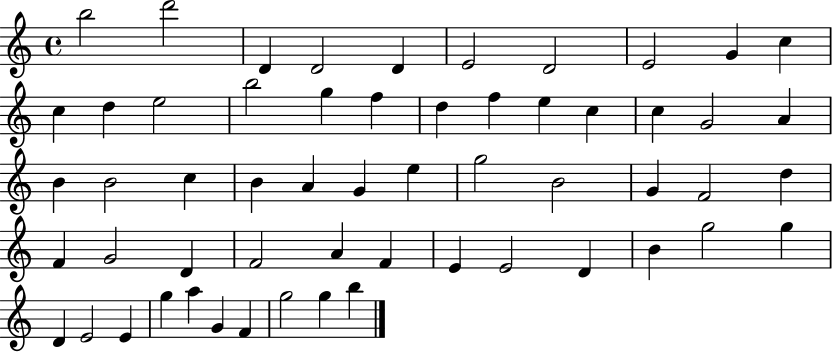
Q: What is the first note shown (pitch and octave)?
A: B5